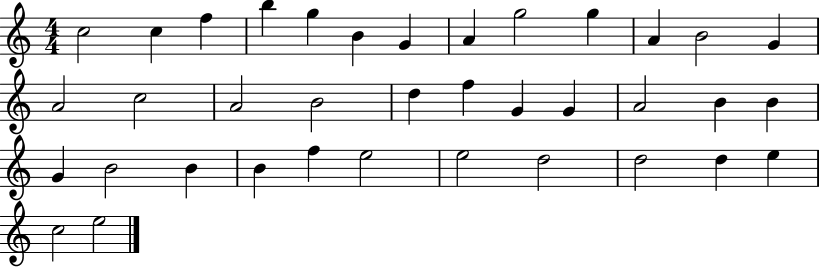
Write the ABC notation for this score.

X:1
T:
M:4/4
L:1/8
K:C
c4 c2 f2 | b2 g2 B2 G2 | A2 g4 g2 | A2 B4 G2 |
A4 c4 | A4 B4 | d2 f2 G2 G2 | A4 B2 B2 |
G2 B4 B2 | B2 f2 e4 | e4 d4 | d4 d2 e2 |
c4 e4 |]